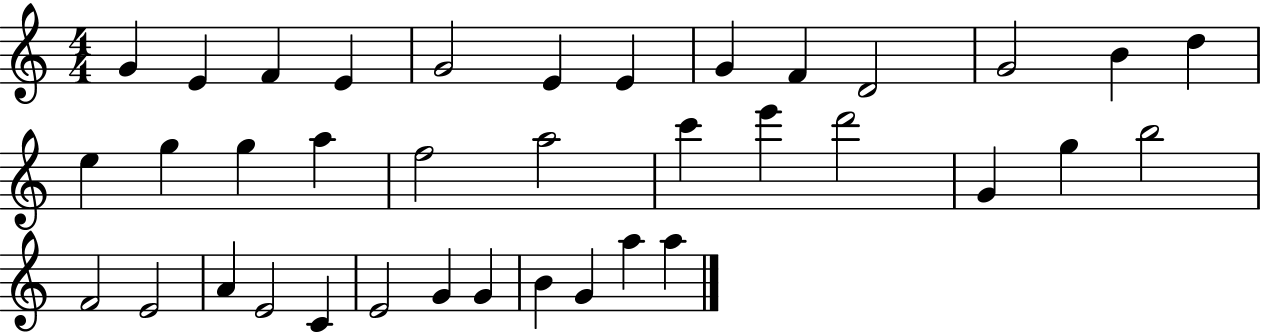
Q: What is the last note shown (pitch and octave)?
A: A5